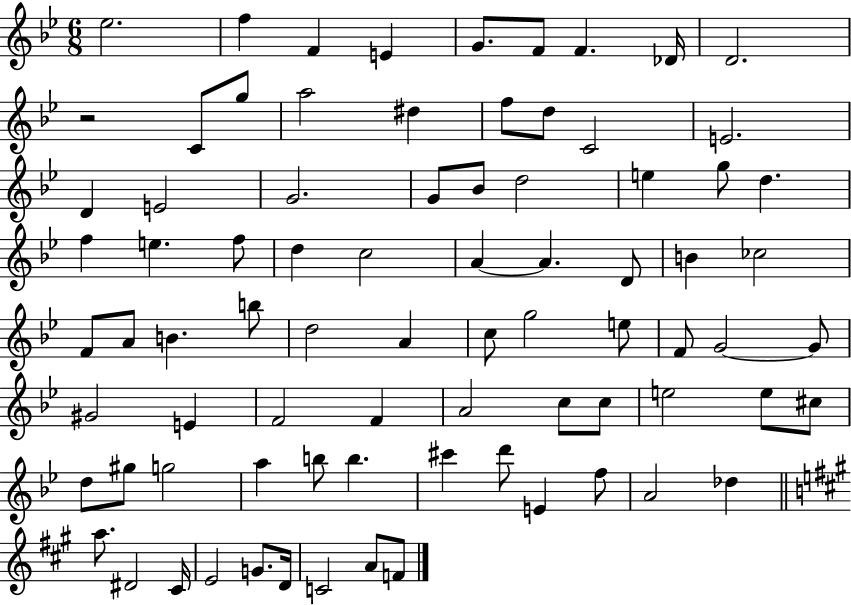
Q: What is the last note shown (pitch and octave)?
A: F4